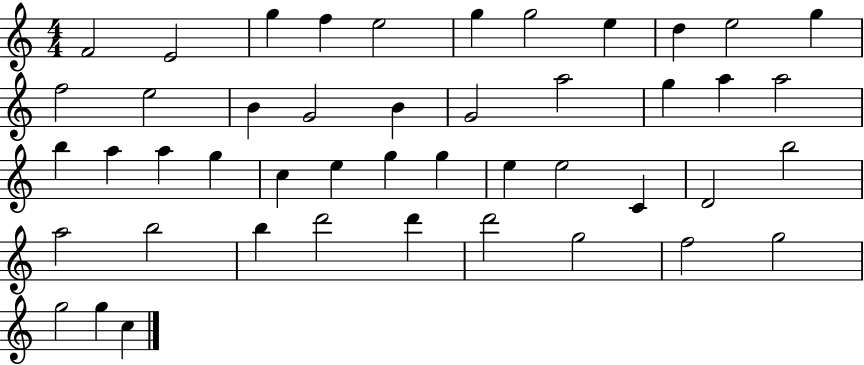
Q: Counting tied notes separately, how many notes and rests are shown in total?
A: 46